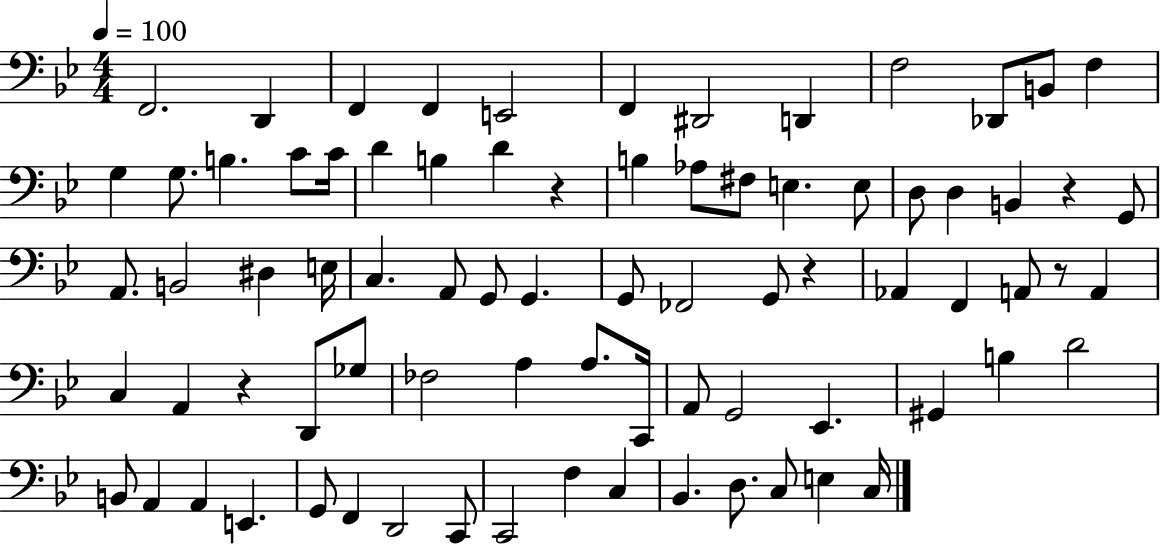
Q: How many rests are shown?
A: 5